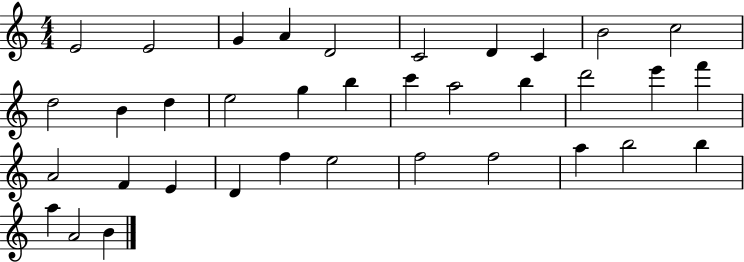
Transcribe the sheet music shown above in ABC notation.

X:1
T:
M:4/4
L:1/8
K:C
E4 E4 | G2 A2 D4 | C4 D2 C2 | B4 c4 |
d4 B2 d2 | e4 g2 b2 | c'2 a4 b2 | d'4 e'2 f'2 |
A4 F2 E2 | D2 f2 e4 | f4 f4 | a2 b4 b2 |
a2 A4 B2 |]